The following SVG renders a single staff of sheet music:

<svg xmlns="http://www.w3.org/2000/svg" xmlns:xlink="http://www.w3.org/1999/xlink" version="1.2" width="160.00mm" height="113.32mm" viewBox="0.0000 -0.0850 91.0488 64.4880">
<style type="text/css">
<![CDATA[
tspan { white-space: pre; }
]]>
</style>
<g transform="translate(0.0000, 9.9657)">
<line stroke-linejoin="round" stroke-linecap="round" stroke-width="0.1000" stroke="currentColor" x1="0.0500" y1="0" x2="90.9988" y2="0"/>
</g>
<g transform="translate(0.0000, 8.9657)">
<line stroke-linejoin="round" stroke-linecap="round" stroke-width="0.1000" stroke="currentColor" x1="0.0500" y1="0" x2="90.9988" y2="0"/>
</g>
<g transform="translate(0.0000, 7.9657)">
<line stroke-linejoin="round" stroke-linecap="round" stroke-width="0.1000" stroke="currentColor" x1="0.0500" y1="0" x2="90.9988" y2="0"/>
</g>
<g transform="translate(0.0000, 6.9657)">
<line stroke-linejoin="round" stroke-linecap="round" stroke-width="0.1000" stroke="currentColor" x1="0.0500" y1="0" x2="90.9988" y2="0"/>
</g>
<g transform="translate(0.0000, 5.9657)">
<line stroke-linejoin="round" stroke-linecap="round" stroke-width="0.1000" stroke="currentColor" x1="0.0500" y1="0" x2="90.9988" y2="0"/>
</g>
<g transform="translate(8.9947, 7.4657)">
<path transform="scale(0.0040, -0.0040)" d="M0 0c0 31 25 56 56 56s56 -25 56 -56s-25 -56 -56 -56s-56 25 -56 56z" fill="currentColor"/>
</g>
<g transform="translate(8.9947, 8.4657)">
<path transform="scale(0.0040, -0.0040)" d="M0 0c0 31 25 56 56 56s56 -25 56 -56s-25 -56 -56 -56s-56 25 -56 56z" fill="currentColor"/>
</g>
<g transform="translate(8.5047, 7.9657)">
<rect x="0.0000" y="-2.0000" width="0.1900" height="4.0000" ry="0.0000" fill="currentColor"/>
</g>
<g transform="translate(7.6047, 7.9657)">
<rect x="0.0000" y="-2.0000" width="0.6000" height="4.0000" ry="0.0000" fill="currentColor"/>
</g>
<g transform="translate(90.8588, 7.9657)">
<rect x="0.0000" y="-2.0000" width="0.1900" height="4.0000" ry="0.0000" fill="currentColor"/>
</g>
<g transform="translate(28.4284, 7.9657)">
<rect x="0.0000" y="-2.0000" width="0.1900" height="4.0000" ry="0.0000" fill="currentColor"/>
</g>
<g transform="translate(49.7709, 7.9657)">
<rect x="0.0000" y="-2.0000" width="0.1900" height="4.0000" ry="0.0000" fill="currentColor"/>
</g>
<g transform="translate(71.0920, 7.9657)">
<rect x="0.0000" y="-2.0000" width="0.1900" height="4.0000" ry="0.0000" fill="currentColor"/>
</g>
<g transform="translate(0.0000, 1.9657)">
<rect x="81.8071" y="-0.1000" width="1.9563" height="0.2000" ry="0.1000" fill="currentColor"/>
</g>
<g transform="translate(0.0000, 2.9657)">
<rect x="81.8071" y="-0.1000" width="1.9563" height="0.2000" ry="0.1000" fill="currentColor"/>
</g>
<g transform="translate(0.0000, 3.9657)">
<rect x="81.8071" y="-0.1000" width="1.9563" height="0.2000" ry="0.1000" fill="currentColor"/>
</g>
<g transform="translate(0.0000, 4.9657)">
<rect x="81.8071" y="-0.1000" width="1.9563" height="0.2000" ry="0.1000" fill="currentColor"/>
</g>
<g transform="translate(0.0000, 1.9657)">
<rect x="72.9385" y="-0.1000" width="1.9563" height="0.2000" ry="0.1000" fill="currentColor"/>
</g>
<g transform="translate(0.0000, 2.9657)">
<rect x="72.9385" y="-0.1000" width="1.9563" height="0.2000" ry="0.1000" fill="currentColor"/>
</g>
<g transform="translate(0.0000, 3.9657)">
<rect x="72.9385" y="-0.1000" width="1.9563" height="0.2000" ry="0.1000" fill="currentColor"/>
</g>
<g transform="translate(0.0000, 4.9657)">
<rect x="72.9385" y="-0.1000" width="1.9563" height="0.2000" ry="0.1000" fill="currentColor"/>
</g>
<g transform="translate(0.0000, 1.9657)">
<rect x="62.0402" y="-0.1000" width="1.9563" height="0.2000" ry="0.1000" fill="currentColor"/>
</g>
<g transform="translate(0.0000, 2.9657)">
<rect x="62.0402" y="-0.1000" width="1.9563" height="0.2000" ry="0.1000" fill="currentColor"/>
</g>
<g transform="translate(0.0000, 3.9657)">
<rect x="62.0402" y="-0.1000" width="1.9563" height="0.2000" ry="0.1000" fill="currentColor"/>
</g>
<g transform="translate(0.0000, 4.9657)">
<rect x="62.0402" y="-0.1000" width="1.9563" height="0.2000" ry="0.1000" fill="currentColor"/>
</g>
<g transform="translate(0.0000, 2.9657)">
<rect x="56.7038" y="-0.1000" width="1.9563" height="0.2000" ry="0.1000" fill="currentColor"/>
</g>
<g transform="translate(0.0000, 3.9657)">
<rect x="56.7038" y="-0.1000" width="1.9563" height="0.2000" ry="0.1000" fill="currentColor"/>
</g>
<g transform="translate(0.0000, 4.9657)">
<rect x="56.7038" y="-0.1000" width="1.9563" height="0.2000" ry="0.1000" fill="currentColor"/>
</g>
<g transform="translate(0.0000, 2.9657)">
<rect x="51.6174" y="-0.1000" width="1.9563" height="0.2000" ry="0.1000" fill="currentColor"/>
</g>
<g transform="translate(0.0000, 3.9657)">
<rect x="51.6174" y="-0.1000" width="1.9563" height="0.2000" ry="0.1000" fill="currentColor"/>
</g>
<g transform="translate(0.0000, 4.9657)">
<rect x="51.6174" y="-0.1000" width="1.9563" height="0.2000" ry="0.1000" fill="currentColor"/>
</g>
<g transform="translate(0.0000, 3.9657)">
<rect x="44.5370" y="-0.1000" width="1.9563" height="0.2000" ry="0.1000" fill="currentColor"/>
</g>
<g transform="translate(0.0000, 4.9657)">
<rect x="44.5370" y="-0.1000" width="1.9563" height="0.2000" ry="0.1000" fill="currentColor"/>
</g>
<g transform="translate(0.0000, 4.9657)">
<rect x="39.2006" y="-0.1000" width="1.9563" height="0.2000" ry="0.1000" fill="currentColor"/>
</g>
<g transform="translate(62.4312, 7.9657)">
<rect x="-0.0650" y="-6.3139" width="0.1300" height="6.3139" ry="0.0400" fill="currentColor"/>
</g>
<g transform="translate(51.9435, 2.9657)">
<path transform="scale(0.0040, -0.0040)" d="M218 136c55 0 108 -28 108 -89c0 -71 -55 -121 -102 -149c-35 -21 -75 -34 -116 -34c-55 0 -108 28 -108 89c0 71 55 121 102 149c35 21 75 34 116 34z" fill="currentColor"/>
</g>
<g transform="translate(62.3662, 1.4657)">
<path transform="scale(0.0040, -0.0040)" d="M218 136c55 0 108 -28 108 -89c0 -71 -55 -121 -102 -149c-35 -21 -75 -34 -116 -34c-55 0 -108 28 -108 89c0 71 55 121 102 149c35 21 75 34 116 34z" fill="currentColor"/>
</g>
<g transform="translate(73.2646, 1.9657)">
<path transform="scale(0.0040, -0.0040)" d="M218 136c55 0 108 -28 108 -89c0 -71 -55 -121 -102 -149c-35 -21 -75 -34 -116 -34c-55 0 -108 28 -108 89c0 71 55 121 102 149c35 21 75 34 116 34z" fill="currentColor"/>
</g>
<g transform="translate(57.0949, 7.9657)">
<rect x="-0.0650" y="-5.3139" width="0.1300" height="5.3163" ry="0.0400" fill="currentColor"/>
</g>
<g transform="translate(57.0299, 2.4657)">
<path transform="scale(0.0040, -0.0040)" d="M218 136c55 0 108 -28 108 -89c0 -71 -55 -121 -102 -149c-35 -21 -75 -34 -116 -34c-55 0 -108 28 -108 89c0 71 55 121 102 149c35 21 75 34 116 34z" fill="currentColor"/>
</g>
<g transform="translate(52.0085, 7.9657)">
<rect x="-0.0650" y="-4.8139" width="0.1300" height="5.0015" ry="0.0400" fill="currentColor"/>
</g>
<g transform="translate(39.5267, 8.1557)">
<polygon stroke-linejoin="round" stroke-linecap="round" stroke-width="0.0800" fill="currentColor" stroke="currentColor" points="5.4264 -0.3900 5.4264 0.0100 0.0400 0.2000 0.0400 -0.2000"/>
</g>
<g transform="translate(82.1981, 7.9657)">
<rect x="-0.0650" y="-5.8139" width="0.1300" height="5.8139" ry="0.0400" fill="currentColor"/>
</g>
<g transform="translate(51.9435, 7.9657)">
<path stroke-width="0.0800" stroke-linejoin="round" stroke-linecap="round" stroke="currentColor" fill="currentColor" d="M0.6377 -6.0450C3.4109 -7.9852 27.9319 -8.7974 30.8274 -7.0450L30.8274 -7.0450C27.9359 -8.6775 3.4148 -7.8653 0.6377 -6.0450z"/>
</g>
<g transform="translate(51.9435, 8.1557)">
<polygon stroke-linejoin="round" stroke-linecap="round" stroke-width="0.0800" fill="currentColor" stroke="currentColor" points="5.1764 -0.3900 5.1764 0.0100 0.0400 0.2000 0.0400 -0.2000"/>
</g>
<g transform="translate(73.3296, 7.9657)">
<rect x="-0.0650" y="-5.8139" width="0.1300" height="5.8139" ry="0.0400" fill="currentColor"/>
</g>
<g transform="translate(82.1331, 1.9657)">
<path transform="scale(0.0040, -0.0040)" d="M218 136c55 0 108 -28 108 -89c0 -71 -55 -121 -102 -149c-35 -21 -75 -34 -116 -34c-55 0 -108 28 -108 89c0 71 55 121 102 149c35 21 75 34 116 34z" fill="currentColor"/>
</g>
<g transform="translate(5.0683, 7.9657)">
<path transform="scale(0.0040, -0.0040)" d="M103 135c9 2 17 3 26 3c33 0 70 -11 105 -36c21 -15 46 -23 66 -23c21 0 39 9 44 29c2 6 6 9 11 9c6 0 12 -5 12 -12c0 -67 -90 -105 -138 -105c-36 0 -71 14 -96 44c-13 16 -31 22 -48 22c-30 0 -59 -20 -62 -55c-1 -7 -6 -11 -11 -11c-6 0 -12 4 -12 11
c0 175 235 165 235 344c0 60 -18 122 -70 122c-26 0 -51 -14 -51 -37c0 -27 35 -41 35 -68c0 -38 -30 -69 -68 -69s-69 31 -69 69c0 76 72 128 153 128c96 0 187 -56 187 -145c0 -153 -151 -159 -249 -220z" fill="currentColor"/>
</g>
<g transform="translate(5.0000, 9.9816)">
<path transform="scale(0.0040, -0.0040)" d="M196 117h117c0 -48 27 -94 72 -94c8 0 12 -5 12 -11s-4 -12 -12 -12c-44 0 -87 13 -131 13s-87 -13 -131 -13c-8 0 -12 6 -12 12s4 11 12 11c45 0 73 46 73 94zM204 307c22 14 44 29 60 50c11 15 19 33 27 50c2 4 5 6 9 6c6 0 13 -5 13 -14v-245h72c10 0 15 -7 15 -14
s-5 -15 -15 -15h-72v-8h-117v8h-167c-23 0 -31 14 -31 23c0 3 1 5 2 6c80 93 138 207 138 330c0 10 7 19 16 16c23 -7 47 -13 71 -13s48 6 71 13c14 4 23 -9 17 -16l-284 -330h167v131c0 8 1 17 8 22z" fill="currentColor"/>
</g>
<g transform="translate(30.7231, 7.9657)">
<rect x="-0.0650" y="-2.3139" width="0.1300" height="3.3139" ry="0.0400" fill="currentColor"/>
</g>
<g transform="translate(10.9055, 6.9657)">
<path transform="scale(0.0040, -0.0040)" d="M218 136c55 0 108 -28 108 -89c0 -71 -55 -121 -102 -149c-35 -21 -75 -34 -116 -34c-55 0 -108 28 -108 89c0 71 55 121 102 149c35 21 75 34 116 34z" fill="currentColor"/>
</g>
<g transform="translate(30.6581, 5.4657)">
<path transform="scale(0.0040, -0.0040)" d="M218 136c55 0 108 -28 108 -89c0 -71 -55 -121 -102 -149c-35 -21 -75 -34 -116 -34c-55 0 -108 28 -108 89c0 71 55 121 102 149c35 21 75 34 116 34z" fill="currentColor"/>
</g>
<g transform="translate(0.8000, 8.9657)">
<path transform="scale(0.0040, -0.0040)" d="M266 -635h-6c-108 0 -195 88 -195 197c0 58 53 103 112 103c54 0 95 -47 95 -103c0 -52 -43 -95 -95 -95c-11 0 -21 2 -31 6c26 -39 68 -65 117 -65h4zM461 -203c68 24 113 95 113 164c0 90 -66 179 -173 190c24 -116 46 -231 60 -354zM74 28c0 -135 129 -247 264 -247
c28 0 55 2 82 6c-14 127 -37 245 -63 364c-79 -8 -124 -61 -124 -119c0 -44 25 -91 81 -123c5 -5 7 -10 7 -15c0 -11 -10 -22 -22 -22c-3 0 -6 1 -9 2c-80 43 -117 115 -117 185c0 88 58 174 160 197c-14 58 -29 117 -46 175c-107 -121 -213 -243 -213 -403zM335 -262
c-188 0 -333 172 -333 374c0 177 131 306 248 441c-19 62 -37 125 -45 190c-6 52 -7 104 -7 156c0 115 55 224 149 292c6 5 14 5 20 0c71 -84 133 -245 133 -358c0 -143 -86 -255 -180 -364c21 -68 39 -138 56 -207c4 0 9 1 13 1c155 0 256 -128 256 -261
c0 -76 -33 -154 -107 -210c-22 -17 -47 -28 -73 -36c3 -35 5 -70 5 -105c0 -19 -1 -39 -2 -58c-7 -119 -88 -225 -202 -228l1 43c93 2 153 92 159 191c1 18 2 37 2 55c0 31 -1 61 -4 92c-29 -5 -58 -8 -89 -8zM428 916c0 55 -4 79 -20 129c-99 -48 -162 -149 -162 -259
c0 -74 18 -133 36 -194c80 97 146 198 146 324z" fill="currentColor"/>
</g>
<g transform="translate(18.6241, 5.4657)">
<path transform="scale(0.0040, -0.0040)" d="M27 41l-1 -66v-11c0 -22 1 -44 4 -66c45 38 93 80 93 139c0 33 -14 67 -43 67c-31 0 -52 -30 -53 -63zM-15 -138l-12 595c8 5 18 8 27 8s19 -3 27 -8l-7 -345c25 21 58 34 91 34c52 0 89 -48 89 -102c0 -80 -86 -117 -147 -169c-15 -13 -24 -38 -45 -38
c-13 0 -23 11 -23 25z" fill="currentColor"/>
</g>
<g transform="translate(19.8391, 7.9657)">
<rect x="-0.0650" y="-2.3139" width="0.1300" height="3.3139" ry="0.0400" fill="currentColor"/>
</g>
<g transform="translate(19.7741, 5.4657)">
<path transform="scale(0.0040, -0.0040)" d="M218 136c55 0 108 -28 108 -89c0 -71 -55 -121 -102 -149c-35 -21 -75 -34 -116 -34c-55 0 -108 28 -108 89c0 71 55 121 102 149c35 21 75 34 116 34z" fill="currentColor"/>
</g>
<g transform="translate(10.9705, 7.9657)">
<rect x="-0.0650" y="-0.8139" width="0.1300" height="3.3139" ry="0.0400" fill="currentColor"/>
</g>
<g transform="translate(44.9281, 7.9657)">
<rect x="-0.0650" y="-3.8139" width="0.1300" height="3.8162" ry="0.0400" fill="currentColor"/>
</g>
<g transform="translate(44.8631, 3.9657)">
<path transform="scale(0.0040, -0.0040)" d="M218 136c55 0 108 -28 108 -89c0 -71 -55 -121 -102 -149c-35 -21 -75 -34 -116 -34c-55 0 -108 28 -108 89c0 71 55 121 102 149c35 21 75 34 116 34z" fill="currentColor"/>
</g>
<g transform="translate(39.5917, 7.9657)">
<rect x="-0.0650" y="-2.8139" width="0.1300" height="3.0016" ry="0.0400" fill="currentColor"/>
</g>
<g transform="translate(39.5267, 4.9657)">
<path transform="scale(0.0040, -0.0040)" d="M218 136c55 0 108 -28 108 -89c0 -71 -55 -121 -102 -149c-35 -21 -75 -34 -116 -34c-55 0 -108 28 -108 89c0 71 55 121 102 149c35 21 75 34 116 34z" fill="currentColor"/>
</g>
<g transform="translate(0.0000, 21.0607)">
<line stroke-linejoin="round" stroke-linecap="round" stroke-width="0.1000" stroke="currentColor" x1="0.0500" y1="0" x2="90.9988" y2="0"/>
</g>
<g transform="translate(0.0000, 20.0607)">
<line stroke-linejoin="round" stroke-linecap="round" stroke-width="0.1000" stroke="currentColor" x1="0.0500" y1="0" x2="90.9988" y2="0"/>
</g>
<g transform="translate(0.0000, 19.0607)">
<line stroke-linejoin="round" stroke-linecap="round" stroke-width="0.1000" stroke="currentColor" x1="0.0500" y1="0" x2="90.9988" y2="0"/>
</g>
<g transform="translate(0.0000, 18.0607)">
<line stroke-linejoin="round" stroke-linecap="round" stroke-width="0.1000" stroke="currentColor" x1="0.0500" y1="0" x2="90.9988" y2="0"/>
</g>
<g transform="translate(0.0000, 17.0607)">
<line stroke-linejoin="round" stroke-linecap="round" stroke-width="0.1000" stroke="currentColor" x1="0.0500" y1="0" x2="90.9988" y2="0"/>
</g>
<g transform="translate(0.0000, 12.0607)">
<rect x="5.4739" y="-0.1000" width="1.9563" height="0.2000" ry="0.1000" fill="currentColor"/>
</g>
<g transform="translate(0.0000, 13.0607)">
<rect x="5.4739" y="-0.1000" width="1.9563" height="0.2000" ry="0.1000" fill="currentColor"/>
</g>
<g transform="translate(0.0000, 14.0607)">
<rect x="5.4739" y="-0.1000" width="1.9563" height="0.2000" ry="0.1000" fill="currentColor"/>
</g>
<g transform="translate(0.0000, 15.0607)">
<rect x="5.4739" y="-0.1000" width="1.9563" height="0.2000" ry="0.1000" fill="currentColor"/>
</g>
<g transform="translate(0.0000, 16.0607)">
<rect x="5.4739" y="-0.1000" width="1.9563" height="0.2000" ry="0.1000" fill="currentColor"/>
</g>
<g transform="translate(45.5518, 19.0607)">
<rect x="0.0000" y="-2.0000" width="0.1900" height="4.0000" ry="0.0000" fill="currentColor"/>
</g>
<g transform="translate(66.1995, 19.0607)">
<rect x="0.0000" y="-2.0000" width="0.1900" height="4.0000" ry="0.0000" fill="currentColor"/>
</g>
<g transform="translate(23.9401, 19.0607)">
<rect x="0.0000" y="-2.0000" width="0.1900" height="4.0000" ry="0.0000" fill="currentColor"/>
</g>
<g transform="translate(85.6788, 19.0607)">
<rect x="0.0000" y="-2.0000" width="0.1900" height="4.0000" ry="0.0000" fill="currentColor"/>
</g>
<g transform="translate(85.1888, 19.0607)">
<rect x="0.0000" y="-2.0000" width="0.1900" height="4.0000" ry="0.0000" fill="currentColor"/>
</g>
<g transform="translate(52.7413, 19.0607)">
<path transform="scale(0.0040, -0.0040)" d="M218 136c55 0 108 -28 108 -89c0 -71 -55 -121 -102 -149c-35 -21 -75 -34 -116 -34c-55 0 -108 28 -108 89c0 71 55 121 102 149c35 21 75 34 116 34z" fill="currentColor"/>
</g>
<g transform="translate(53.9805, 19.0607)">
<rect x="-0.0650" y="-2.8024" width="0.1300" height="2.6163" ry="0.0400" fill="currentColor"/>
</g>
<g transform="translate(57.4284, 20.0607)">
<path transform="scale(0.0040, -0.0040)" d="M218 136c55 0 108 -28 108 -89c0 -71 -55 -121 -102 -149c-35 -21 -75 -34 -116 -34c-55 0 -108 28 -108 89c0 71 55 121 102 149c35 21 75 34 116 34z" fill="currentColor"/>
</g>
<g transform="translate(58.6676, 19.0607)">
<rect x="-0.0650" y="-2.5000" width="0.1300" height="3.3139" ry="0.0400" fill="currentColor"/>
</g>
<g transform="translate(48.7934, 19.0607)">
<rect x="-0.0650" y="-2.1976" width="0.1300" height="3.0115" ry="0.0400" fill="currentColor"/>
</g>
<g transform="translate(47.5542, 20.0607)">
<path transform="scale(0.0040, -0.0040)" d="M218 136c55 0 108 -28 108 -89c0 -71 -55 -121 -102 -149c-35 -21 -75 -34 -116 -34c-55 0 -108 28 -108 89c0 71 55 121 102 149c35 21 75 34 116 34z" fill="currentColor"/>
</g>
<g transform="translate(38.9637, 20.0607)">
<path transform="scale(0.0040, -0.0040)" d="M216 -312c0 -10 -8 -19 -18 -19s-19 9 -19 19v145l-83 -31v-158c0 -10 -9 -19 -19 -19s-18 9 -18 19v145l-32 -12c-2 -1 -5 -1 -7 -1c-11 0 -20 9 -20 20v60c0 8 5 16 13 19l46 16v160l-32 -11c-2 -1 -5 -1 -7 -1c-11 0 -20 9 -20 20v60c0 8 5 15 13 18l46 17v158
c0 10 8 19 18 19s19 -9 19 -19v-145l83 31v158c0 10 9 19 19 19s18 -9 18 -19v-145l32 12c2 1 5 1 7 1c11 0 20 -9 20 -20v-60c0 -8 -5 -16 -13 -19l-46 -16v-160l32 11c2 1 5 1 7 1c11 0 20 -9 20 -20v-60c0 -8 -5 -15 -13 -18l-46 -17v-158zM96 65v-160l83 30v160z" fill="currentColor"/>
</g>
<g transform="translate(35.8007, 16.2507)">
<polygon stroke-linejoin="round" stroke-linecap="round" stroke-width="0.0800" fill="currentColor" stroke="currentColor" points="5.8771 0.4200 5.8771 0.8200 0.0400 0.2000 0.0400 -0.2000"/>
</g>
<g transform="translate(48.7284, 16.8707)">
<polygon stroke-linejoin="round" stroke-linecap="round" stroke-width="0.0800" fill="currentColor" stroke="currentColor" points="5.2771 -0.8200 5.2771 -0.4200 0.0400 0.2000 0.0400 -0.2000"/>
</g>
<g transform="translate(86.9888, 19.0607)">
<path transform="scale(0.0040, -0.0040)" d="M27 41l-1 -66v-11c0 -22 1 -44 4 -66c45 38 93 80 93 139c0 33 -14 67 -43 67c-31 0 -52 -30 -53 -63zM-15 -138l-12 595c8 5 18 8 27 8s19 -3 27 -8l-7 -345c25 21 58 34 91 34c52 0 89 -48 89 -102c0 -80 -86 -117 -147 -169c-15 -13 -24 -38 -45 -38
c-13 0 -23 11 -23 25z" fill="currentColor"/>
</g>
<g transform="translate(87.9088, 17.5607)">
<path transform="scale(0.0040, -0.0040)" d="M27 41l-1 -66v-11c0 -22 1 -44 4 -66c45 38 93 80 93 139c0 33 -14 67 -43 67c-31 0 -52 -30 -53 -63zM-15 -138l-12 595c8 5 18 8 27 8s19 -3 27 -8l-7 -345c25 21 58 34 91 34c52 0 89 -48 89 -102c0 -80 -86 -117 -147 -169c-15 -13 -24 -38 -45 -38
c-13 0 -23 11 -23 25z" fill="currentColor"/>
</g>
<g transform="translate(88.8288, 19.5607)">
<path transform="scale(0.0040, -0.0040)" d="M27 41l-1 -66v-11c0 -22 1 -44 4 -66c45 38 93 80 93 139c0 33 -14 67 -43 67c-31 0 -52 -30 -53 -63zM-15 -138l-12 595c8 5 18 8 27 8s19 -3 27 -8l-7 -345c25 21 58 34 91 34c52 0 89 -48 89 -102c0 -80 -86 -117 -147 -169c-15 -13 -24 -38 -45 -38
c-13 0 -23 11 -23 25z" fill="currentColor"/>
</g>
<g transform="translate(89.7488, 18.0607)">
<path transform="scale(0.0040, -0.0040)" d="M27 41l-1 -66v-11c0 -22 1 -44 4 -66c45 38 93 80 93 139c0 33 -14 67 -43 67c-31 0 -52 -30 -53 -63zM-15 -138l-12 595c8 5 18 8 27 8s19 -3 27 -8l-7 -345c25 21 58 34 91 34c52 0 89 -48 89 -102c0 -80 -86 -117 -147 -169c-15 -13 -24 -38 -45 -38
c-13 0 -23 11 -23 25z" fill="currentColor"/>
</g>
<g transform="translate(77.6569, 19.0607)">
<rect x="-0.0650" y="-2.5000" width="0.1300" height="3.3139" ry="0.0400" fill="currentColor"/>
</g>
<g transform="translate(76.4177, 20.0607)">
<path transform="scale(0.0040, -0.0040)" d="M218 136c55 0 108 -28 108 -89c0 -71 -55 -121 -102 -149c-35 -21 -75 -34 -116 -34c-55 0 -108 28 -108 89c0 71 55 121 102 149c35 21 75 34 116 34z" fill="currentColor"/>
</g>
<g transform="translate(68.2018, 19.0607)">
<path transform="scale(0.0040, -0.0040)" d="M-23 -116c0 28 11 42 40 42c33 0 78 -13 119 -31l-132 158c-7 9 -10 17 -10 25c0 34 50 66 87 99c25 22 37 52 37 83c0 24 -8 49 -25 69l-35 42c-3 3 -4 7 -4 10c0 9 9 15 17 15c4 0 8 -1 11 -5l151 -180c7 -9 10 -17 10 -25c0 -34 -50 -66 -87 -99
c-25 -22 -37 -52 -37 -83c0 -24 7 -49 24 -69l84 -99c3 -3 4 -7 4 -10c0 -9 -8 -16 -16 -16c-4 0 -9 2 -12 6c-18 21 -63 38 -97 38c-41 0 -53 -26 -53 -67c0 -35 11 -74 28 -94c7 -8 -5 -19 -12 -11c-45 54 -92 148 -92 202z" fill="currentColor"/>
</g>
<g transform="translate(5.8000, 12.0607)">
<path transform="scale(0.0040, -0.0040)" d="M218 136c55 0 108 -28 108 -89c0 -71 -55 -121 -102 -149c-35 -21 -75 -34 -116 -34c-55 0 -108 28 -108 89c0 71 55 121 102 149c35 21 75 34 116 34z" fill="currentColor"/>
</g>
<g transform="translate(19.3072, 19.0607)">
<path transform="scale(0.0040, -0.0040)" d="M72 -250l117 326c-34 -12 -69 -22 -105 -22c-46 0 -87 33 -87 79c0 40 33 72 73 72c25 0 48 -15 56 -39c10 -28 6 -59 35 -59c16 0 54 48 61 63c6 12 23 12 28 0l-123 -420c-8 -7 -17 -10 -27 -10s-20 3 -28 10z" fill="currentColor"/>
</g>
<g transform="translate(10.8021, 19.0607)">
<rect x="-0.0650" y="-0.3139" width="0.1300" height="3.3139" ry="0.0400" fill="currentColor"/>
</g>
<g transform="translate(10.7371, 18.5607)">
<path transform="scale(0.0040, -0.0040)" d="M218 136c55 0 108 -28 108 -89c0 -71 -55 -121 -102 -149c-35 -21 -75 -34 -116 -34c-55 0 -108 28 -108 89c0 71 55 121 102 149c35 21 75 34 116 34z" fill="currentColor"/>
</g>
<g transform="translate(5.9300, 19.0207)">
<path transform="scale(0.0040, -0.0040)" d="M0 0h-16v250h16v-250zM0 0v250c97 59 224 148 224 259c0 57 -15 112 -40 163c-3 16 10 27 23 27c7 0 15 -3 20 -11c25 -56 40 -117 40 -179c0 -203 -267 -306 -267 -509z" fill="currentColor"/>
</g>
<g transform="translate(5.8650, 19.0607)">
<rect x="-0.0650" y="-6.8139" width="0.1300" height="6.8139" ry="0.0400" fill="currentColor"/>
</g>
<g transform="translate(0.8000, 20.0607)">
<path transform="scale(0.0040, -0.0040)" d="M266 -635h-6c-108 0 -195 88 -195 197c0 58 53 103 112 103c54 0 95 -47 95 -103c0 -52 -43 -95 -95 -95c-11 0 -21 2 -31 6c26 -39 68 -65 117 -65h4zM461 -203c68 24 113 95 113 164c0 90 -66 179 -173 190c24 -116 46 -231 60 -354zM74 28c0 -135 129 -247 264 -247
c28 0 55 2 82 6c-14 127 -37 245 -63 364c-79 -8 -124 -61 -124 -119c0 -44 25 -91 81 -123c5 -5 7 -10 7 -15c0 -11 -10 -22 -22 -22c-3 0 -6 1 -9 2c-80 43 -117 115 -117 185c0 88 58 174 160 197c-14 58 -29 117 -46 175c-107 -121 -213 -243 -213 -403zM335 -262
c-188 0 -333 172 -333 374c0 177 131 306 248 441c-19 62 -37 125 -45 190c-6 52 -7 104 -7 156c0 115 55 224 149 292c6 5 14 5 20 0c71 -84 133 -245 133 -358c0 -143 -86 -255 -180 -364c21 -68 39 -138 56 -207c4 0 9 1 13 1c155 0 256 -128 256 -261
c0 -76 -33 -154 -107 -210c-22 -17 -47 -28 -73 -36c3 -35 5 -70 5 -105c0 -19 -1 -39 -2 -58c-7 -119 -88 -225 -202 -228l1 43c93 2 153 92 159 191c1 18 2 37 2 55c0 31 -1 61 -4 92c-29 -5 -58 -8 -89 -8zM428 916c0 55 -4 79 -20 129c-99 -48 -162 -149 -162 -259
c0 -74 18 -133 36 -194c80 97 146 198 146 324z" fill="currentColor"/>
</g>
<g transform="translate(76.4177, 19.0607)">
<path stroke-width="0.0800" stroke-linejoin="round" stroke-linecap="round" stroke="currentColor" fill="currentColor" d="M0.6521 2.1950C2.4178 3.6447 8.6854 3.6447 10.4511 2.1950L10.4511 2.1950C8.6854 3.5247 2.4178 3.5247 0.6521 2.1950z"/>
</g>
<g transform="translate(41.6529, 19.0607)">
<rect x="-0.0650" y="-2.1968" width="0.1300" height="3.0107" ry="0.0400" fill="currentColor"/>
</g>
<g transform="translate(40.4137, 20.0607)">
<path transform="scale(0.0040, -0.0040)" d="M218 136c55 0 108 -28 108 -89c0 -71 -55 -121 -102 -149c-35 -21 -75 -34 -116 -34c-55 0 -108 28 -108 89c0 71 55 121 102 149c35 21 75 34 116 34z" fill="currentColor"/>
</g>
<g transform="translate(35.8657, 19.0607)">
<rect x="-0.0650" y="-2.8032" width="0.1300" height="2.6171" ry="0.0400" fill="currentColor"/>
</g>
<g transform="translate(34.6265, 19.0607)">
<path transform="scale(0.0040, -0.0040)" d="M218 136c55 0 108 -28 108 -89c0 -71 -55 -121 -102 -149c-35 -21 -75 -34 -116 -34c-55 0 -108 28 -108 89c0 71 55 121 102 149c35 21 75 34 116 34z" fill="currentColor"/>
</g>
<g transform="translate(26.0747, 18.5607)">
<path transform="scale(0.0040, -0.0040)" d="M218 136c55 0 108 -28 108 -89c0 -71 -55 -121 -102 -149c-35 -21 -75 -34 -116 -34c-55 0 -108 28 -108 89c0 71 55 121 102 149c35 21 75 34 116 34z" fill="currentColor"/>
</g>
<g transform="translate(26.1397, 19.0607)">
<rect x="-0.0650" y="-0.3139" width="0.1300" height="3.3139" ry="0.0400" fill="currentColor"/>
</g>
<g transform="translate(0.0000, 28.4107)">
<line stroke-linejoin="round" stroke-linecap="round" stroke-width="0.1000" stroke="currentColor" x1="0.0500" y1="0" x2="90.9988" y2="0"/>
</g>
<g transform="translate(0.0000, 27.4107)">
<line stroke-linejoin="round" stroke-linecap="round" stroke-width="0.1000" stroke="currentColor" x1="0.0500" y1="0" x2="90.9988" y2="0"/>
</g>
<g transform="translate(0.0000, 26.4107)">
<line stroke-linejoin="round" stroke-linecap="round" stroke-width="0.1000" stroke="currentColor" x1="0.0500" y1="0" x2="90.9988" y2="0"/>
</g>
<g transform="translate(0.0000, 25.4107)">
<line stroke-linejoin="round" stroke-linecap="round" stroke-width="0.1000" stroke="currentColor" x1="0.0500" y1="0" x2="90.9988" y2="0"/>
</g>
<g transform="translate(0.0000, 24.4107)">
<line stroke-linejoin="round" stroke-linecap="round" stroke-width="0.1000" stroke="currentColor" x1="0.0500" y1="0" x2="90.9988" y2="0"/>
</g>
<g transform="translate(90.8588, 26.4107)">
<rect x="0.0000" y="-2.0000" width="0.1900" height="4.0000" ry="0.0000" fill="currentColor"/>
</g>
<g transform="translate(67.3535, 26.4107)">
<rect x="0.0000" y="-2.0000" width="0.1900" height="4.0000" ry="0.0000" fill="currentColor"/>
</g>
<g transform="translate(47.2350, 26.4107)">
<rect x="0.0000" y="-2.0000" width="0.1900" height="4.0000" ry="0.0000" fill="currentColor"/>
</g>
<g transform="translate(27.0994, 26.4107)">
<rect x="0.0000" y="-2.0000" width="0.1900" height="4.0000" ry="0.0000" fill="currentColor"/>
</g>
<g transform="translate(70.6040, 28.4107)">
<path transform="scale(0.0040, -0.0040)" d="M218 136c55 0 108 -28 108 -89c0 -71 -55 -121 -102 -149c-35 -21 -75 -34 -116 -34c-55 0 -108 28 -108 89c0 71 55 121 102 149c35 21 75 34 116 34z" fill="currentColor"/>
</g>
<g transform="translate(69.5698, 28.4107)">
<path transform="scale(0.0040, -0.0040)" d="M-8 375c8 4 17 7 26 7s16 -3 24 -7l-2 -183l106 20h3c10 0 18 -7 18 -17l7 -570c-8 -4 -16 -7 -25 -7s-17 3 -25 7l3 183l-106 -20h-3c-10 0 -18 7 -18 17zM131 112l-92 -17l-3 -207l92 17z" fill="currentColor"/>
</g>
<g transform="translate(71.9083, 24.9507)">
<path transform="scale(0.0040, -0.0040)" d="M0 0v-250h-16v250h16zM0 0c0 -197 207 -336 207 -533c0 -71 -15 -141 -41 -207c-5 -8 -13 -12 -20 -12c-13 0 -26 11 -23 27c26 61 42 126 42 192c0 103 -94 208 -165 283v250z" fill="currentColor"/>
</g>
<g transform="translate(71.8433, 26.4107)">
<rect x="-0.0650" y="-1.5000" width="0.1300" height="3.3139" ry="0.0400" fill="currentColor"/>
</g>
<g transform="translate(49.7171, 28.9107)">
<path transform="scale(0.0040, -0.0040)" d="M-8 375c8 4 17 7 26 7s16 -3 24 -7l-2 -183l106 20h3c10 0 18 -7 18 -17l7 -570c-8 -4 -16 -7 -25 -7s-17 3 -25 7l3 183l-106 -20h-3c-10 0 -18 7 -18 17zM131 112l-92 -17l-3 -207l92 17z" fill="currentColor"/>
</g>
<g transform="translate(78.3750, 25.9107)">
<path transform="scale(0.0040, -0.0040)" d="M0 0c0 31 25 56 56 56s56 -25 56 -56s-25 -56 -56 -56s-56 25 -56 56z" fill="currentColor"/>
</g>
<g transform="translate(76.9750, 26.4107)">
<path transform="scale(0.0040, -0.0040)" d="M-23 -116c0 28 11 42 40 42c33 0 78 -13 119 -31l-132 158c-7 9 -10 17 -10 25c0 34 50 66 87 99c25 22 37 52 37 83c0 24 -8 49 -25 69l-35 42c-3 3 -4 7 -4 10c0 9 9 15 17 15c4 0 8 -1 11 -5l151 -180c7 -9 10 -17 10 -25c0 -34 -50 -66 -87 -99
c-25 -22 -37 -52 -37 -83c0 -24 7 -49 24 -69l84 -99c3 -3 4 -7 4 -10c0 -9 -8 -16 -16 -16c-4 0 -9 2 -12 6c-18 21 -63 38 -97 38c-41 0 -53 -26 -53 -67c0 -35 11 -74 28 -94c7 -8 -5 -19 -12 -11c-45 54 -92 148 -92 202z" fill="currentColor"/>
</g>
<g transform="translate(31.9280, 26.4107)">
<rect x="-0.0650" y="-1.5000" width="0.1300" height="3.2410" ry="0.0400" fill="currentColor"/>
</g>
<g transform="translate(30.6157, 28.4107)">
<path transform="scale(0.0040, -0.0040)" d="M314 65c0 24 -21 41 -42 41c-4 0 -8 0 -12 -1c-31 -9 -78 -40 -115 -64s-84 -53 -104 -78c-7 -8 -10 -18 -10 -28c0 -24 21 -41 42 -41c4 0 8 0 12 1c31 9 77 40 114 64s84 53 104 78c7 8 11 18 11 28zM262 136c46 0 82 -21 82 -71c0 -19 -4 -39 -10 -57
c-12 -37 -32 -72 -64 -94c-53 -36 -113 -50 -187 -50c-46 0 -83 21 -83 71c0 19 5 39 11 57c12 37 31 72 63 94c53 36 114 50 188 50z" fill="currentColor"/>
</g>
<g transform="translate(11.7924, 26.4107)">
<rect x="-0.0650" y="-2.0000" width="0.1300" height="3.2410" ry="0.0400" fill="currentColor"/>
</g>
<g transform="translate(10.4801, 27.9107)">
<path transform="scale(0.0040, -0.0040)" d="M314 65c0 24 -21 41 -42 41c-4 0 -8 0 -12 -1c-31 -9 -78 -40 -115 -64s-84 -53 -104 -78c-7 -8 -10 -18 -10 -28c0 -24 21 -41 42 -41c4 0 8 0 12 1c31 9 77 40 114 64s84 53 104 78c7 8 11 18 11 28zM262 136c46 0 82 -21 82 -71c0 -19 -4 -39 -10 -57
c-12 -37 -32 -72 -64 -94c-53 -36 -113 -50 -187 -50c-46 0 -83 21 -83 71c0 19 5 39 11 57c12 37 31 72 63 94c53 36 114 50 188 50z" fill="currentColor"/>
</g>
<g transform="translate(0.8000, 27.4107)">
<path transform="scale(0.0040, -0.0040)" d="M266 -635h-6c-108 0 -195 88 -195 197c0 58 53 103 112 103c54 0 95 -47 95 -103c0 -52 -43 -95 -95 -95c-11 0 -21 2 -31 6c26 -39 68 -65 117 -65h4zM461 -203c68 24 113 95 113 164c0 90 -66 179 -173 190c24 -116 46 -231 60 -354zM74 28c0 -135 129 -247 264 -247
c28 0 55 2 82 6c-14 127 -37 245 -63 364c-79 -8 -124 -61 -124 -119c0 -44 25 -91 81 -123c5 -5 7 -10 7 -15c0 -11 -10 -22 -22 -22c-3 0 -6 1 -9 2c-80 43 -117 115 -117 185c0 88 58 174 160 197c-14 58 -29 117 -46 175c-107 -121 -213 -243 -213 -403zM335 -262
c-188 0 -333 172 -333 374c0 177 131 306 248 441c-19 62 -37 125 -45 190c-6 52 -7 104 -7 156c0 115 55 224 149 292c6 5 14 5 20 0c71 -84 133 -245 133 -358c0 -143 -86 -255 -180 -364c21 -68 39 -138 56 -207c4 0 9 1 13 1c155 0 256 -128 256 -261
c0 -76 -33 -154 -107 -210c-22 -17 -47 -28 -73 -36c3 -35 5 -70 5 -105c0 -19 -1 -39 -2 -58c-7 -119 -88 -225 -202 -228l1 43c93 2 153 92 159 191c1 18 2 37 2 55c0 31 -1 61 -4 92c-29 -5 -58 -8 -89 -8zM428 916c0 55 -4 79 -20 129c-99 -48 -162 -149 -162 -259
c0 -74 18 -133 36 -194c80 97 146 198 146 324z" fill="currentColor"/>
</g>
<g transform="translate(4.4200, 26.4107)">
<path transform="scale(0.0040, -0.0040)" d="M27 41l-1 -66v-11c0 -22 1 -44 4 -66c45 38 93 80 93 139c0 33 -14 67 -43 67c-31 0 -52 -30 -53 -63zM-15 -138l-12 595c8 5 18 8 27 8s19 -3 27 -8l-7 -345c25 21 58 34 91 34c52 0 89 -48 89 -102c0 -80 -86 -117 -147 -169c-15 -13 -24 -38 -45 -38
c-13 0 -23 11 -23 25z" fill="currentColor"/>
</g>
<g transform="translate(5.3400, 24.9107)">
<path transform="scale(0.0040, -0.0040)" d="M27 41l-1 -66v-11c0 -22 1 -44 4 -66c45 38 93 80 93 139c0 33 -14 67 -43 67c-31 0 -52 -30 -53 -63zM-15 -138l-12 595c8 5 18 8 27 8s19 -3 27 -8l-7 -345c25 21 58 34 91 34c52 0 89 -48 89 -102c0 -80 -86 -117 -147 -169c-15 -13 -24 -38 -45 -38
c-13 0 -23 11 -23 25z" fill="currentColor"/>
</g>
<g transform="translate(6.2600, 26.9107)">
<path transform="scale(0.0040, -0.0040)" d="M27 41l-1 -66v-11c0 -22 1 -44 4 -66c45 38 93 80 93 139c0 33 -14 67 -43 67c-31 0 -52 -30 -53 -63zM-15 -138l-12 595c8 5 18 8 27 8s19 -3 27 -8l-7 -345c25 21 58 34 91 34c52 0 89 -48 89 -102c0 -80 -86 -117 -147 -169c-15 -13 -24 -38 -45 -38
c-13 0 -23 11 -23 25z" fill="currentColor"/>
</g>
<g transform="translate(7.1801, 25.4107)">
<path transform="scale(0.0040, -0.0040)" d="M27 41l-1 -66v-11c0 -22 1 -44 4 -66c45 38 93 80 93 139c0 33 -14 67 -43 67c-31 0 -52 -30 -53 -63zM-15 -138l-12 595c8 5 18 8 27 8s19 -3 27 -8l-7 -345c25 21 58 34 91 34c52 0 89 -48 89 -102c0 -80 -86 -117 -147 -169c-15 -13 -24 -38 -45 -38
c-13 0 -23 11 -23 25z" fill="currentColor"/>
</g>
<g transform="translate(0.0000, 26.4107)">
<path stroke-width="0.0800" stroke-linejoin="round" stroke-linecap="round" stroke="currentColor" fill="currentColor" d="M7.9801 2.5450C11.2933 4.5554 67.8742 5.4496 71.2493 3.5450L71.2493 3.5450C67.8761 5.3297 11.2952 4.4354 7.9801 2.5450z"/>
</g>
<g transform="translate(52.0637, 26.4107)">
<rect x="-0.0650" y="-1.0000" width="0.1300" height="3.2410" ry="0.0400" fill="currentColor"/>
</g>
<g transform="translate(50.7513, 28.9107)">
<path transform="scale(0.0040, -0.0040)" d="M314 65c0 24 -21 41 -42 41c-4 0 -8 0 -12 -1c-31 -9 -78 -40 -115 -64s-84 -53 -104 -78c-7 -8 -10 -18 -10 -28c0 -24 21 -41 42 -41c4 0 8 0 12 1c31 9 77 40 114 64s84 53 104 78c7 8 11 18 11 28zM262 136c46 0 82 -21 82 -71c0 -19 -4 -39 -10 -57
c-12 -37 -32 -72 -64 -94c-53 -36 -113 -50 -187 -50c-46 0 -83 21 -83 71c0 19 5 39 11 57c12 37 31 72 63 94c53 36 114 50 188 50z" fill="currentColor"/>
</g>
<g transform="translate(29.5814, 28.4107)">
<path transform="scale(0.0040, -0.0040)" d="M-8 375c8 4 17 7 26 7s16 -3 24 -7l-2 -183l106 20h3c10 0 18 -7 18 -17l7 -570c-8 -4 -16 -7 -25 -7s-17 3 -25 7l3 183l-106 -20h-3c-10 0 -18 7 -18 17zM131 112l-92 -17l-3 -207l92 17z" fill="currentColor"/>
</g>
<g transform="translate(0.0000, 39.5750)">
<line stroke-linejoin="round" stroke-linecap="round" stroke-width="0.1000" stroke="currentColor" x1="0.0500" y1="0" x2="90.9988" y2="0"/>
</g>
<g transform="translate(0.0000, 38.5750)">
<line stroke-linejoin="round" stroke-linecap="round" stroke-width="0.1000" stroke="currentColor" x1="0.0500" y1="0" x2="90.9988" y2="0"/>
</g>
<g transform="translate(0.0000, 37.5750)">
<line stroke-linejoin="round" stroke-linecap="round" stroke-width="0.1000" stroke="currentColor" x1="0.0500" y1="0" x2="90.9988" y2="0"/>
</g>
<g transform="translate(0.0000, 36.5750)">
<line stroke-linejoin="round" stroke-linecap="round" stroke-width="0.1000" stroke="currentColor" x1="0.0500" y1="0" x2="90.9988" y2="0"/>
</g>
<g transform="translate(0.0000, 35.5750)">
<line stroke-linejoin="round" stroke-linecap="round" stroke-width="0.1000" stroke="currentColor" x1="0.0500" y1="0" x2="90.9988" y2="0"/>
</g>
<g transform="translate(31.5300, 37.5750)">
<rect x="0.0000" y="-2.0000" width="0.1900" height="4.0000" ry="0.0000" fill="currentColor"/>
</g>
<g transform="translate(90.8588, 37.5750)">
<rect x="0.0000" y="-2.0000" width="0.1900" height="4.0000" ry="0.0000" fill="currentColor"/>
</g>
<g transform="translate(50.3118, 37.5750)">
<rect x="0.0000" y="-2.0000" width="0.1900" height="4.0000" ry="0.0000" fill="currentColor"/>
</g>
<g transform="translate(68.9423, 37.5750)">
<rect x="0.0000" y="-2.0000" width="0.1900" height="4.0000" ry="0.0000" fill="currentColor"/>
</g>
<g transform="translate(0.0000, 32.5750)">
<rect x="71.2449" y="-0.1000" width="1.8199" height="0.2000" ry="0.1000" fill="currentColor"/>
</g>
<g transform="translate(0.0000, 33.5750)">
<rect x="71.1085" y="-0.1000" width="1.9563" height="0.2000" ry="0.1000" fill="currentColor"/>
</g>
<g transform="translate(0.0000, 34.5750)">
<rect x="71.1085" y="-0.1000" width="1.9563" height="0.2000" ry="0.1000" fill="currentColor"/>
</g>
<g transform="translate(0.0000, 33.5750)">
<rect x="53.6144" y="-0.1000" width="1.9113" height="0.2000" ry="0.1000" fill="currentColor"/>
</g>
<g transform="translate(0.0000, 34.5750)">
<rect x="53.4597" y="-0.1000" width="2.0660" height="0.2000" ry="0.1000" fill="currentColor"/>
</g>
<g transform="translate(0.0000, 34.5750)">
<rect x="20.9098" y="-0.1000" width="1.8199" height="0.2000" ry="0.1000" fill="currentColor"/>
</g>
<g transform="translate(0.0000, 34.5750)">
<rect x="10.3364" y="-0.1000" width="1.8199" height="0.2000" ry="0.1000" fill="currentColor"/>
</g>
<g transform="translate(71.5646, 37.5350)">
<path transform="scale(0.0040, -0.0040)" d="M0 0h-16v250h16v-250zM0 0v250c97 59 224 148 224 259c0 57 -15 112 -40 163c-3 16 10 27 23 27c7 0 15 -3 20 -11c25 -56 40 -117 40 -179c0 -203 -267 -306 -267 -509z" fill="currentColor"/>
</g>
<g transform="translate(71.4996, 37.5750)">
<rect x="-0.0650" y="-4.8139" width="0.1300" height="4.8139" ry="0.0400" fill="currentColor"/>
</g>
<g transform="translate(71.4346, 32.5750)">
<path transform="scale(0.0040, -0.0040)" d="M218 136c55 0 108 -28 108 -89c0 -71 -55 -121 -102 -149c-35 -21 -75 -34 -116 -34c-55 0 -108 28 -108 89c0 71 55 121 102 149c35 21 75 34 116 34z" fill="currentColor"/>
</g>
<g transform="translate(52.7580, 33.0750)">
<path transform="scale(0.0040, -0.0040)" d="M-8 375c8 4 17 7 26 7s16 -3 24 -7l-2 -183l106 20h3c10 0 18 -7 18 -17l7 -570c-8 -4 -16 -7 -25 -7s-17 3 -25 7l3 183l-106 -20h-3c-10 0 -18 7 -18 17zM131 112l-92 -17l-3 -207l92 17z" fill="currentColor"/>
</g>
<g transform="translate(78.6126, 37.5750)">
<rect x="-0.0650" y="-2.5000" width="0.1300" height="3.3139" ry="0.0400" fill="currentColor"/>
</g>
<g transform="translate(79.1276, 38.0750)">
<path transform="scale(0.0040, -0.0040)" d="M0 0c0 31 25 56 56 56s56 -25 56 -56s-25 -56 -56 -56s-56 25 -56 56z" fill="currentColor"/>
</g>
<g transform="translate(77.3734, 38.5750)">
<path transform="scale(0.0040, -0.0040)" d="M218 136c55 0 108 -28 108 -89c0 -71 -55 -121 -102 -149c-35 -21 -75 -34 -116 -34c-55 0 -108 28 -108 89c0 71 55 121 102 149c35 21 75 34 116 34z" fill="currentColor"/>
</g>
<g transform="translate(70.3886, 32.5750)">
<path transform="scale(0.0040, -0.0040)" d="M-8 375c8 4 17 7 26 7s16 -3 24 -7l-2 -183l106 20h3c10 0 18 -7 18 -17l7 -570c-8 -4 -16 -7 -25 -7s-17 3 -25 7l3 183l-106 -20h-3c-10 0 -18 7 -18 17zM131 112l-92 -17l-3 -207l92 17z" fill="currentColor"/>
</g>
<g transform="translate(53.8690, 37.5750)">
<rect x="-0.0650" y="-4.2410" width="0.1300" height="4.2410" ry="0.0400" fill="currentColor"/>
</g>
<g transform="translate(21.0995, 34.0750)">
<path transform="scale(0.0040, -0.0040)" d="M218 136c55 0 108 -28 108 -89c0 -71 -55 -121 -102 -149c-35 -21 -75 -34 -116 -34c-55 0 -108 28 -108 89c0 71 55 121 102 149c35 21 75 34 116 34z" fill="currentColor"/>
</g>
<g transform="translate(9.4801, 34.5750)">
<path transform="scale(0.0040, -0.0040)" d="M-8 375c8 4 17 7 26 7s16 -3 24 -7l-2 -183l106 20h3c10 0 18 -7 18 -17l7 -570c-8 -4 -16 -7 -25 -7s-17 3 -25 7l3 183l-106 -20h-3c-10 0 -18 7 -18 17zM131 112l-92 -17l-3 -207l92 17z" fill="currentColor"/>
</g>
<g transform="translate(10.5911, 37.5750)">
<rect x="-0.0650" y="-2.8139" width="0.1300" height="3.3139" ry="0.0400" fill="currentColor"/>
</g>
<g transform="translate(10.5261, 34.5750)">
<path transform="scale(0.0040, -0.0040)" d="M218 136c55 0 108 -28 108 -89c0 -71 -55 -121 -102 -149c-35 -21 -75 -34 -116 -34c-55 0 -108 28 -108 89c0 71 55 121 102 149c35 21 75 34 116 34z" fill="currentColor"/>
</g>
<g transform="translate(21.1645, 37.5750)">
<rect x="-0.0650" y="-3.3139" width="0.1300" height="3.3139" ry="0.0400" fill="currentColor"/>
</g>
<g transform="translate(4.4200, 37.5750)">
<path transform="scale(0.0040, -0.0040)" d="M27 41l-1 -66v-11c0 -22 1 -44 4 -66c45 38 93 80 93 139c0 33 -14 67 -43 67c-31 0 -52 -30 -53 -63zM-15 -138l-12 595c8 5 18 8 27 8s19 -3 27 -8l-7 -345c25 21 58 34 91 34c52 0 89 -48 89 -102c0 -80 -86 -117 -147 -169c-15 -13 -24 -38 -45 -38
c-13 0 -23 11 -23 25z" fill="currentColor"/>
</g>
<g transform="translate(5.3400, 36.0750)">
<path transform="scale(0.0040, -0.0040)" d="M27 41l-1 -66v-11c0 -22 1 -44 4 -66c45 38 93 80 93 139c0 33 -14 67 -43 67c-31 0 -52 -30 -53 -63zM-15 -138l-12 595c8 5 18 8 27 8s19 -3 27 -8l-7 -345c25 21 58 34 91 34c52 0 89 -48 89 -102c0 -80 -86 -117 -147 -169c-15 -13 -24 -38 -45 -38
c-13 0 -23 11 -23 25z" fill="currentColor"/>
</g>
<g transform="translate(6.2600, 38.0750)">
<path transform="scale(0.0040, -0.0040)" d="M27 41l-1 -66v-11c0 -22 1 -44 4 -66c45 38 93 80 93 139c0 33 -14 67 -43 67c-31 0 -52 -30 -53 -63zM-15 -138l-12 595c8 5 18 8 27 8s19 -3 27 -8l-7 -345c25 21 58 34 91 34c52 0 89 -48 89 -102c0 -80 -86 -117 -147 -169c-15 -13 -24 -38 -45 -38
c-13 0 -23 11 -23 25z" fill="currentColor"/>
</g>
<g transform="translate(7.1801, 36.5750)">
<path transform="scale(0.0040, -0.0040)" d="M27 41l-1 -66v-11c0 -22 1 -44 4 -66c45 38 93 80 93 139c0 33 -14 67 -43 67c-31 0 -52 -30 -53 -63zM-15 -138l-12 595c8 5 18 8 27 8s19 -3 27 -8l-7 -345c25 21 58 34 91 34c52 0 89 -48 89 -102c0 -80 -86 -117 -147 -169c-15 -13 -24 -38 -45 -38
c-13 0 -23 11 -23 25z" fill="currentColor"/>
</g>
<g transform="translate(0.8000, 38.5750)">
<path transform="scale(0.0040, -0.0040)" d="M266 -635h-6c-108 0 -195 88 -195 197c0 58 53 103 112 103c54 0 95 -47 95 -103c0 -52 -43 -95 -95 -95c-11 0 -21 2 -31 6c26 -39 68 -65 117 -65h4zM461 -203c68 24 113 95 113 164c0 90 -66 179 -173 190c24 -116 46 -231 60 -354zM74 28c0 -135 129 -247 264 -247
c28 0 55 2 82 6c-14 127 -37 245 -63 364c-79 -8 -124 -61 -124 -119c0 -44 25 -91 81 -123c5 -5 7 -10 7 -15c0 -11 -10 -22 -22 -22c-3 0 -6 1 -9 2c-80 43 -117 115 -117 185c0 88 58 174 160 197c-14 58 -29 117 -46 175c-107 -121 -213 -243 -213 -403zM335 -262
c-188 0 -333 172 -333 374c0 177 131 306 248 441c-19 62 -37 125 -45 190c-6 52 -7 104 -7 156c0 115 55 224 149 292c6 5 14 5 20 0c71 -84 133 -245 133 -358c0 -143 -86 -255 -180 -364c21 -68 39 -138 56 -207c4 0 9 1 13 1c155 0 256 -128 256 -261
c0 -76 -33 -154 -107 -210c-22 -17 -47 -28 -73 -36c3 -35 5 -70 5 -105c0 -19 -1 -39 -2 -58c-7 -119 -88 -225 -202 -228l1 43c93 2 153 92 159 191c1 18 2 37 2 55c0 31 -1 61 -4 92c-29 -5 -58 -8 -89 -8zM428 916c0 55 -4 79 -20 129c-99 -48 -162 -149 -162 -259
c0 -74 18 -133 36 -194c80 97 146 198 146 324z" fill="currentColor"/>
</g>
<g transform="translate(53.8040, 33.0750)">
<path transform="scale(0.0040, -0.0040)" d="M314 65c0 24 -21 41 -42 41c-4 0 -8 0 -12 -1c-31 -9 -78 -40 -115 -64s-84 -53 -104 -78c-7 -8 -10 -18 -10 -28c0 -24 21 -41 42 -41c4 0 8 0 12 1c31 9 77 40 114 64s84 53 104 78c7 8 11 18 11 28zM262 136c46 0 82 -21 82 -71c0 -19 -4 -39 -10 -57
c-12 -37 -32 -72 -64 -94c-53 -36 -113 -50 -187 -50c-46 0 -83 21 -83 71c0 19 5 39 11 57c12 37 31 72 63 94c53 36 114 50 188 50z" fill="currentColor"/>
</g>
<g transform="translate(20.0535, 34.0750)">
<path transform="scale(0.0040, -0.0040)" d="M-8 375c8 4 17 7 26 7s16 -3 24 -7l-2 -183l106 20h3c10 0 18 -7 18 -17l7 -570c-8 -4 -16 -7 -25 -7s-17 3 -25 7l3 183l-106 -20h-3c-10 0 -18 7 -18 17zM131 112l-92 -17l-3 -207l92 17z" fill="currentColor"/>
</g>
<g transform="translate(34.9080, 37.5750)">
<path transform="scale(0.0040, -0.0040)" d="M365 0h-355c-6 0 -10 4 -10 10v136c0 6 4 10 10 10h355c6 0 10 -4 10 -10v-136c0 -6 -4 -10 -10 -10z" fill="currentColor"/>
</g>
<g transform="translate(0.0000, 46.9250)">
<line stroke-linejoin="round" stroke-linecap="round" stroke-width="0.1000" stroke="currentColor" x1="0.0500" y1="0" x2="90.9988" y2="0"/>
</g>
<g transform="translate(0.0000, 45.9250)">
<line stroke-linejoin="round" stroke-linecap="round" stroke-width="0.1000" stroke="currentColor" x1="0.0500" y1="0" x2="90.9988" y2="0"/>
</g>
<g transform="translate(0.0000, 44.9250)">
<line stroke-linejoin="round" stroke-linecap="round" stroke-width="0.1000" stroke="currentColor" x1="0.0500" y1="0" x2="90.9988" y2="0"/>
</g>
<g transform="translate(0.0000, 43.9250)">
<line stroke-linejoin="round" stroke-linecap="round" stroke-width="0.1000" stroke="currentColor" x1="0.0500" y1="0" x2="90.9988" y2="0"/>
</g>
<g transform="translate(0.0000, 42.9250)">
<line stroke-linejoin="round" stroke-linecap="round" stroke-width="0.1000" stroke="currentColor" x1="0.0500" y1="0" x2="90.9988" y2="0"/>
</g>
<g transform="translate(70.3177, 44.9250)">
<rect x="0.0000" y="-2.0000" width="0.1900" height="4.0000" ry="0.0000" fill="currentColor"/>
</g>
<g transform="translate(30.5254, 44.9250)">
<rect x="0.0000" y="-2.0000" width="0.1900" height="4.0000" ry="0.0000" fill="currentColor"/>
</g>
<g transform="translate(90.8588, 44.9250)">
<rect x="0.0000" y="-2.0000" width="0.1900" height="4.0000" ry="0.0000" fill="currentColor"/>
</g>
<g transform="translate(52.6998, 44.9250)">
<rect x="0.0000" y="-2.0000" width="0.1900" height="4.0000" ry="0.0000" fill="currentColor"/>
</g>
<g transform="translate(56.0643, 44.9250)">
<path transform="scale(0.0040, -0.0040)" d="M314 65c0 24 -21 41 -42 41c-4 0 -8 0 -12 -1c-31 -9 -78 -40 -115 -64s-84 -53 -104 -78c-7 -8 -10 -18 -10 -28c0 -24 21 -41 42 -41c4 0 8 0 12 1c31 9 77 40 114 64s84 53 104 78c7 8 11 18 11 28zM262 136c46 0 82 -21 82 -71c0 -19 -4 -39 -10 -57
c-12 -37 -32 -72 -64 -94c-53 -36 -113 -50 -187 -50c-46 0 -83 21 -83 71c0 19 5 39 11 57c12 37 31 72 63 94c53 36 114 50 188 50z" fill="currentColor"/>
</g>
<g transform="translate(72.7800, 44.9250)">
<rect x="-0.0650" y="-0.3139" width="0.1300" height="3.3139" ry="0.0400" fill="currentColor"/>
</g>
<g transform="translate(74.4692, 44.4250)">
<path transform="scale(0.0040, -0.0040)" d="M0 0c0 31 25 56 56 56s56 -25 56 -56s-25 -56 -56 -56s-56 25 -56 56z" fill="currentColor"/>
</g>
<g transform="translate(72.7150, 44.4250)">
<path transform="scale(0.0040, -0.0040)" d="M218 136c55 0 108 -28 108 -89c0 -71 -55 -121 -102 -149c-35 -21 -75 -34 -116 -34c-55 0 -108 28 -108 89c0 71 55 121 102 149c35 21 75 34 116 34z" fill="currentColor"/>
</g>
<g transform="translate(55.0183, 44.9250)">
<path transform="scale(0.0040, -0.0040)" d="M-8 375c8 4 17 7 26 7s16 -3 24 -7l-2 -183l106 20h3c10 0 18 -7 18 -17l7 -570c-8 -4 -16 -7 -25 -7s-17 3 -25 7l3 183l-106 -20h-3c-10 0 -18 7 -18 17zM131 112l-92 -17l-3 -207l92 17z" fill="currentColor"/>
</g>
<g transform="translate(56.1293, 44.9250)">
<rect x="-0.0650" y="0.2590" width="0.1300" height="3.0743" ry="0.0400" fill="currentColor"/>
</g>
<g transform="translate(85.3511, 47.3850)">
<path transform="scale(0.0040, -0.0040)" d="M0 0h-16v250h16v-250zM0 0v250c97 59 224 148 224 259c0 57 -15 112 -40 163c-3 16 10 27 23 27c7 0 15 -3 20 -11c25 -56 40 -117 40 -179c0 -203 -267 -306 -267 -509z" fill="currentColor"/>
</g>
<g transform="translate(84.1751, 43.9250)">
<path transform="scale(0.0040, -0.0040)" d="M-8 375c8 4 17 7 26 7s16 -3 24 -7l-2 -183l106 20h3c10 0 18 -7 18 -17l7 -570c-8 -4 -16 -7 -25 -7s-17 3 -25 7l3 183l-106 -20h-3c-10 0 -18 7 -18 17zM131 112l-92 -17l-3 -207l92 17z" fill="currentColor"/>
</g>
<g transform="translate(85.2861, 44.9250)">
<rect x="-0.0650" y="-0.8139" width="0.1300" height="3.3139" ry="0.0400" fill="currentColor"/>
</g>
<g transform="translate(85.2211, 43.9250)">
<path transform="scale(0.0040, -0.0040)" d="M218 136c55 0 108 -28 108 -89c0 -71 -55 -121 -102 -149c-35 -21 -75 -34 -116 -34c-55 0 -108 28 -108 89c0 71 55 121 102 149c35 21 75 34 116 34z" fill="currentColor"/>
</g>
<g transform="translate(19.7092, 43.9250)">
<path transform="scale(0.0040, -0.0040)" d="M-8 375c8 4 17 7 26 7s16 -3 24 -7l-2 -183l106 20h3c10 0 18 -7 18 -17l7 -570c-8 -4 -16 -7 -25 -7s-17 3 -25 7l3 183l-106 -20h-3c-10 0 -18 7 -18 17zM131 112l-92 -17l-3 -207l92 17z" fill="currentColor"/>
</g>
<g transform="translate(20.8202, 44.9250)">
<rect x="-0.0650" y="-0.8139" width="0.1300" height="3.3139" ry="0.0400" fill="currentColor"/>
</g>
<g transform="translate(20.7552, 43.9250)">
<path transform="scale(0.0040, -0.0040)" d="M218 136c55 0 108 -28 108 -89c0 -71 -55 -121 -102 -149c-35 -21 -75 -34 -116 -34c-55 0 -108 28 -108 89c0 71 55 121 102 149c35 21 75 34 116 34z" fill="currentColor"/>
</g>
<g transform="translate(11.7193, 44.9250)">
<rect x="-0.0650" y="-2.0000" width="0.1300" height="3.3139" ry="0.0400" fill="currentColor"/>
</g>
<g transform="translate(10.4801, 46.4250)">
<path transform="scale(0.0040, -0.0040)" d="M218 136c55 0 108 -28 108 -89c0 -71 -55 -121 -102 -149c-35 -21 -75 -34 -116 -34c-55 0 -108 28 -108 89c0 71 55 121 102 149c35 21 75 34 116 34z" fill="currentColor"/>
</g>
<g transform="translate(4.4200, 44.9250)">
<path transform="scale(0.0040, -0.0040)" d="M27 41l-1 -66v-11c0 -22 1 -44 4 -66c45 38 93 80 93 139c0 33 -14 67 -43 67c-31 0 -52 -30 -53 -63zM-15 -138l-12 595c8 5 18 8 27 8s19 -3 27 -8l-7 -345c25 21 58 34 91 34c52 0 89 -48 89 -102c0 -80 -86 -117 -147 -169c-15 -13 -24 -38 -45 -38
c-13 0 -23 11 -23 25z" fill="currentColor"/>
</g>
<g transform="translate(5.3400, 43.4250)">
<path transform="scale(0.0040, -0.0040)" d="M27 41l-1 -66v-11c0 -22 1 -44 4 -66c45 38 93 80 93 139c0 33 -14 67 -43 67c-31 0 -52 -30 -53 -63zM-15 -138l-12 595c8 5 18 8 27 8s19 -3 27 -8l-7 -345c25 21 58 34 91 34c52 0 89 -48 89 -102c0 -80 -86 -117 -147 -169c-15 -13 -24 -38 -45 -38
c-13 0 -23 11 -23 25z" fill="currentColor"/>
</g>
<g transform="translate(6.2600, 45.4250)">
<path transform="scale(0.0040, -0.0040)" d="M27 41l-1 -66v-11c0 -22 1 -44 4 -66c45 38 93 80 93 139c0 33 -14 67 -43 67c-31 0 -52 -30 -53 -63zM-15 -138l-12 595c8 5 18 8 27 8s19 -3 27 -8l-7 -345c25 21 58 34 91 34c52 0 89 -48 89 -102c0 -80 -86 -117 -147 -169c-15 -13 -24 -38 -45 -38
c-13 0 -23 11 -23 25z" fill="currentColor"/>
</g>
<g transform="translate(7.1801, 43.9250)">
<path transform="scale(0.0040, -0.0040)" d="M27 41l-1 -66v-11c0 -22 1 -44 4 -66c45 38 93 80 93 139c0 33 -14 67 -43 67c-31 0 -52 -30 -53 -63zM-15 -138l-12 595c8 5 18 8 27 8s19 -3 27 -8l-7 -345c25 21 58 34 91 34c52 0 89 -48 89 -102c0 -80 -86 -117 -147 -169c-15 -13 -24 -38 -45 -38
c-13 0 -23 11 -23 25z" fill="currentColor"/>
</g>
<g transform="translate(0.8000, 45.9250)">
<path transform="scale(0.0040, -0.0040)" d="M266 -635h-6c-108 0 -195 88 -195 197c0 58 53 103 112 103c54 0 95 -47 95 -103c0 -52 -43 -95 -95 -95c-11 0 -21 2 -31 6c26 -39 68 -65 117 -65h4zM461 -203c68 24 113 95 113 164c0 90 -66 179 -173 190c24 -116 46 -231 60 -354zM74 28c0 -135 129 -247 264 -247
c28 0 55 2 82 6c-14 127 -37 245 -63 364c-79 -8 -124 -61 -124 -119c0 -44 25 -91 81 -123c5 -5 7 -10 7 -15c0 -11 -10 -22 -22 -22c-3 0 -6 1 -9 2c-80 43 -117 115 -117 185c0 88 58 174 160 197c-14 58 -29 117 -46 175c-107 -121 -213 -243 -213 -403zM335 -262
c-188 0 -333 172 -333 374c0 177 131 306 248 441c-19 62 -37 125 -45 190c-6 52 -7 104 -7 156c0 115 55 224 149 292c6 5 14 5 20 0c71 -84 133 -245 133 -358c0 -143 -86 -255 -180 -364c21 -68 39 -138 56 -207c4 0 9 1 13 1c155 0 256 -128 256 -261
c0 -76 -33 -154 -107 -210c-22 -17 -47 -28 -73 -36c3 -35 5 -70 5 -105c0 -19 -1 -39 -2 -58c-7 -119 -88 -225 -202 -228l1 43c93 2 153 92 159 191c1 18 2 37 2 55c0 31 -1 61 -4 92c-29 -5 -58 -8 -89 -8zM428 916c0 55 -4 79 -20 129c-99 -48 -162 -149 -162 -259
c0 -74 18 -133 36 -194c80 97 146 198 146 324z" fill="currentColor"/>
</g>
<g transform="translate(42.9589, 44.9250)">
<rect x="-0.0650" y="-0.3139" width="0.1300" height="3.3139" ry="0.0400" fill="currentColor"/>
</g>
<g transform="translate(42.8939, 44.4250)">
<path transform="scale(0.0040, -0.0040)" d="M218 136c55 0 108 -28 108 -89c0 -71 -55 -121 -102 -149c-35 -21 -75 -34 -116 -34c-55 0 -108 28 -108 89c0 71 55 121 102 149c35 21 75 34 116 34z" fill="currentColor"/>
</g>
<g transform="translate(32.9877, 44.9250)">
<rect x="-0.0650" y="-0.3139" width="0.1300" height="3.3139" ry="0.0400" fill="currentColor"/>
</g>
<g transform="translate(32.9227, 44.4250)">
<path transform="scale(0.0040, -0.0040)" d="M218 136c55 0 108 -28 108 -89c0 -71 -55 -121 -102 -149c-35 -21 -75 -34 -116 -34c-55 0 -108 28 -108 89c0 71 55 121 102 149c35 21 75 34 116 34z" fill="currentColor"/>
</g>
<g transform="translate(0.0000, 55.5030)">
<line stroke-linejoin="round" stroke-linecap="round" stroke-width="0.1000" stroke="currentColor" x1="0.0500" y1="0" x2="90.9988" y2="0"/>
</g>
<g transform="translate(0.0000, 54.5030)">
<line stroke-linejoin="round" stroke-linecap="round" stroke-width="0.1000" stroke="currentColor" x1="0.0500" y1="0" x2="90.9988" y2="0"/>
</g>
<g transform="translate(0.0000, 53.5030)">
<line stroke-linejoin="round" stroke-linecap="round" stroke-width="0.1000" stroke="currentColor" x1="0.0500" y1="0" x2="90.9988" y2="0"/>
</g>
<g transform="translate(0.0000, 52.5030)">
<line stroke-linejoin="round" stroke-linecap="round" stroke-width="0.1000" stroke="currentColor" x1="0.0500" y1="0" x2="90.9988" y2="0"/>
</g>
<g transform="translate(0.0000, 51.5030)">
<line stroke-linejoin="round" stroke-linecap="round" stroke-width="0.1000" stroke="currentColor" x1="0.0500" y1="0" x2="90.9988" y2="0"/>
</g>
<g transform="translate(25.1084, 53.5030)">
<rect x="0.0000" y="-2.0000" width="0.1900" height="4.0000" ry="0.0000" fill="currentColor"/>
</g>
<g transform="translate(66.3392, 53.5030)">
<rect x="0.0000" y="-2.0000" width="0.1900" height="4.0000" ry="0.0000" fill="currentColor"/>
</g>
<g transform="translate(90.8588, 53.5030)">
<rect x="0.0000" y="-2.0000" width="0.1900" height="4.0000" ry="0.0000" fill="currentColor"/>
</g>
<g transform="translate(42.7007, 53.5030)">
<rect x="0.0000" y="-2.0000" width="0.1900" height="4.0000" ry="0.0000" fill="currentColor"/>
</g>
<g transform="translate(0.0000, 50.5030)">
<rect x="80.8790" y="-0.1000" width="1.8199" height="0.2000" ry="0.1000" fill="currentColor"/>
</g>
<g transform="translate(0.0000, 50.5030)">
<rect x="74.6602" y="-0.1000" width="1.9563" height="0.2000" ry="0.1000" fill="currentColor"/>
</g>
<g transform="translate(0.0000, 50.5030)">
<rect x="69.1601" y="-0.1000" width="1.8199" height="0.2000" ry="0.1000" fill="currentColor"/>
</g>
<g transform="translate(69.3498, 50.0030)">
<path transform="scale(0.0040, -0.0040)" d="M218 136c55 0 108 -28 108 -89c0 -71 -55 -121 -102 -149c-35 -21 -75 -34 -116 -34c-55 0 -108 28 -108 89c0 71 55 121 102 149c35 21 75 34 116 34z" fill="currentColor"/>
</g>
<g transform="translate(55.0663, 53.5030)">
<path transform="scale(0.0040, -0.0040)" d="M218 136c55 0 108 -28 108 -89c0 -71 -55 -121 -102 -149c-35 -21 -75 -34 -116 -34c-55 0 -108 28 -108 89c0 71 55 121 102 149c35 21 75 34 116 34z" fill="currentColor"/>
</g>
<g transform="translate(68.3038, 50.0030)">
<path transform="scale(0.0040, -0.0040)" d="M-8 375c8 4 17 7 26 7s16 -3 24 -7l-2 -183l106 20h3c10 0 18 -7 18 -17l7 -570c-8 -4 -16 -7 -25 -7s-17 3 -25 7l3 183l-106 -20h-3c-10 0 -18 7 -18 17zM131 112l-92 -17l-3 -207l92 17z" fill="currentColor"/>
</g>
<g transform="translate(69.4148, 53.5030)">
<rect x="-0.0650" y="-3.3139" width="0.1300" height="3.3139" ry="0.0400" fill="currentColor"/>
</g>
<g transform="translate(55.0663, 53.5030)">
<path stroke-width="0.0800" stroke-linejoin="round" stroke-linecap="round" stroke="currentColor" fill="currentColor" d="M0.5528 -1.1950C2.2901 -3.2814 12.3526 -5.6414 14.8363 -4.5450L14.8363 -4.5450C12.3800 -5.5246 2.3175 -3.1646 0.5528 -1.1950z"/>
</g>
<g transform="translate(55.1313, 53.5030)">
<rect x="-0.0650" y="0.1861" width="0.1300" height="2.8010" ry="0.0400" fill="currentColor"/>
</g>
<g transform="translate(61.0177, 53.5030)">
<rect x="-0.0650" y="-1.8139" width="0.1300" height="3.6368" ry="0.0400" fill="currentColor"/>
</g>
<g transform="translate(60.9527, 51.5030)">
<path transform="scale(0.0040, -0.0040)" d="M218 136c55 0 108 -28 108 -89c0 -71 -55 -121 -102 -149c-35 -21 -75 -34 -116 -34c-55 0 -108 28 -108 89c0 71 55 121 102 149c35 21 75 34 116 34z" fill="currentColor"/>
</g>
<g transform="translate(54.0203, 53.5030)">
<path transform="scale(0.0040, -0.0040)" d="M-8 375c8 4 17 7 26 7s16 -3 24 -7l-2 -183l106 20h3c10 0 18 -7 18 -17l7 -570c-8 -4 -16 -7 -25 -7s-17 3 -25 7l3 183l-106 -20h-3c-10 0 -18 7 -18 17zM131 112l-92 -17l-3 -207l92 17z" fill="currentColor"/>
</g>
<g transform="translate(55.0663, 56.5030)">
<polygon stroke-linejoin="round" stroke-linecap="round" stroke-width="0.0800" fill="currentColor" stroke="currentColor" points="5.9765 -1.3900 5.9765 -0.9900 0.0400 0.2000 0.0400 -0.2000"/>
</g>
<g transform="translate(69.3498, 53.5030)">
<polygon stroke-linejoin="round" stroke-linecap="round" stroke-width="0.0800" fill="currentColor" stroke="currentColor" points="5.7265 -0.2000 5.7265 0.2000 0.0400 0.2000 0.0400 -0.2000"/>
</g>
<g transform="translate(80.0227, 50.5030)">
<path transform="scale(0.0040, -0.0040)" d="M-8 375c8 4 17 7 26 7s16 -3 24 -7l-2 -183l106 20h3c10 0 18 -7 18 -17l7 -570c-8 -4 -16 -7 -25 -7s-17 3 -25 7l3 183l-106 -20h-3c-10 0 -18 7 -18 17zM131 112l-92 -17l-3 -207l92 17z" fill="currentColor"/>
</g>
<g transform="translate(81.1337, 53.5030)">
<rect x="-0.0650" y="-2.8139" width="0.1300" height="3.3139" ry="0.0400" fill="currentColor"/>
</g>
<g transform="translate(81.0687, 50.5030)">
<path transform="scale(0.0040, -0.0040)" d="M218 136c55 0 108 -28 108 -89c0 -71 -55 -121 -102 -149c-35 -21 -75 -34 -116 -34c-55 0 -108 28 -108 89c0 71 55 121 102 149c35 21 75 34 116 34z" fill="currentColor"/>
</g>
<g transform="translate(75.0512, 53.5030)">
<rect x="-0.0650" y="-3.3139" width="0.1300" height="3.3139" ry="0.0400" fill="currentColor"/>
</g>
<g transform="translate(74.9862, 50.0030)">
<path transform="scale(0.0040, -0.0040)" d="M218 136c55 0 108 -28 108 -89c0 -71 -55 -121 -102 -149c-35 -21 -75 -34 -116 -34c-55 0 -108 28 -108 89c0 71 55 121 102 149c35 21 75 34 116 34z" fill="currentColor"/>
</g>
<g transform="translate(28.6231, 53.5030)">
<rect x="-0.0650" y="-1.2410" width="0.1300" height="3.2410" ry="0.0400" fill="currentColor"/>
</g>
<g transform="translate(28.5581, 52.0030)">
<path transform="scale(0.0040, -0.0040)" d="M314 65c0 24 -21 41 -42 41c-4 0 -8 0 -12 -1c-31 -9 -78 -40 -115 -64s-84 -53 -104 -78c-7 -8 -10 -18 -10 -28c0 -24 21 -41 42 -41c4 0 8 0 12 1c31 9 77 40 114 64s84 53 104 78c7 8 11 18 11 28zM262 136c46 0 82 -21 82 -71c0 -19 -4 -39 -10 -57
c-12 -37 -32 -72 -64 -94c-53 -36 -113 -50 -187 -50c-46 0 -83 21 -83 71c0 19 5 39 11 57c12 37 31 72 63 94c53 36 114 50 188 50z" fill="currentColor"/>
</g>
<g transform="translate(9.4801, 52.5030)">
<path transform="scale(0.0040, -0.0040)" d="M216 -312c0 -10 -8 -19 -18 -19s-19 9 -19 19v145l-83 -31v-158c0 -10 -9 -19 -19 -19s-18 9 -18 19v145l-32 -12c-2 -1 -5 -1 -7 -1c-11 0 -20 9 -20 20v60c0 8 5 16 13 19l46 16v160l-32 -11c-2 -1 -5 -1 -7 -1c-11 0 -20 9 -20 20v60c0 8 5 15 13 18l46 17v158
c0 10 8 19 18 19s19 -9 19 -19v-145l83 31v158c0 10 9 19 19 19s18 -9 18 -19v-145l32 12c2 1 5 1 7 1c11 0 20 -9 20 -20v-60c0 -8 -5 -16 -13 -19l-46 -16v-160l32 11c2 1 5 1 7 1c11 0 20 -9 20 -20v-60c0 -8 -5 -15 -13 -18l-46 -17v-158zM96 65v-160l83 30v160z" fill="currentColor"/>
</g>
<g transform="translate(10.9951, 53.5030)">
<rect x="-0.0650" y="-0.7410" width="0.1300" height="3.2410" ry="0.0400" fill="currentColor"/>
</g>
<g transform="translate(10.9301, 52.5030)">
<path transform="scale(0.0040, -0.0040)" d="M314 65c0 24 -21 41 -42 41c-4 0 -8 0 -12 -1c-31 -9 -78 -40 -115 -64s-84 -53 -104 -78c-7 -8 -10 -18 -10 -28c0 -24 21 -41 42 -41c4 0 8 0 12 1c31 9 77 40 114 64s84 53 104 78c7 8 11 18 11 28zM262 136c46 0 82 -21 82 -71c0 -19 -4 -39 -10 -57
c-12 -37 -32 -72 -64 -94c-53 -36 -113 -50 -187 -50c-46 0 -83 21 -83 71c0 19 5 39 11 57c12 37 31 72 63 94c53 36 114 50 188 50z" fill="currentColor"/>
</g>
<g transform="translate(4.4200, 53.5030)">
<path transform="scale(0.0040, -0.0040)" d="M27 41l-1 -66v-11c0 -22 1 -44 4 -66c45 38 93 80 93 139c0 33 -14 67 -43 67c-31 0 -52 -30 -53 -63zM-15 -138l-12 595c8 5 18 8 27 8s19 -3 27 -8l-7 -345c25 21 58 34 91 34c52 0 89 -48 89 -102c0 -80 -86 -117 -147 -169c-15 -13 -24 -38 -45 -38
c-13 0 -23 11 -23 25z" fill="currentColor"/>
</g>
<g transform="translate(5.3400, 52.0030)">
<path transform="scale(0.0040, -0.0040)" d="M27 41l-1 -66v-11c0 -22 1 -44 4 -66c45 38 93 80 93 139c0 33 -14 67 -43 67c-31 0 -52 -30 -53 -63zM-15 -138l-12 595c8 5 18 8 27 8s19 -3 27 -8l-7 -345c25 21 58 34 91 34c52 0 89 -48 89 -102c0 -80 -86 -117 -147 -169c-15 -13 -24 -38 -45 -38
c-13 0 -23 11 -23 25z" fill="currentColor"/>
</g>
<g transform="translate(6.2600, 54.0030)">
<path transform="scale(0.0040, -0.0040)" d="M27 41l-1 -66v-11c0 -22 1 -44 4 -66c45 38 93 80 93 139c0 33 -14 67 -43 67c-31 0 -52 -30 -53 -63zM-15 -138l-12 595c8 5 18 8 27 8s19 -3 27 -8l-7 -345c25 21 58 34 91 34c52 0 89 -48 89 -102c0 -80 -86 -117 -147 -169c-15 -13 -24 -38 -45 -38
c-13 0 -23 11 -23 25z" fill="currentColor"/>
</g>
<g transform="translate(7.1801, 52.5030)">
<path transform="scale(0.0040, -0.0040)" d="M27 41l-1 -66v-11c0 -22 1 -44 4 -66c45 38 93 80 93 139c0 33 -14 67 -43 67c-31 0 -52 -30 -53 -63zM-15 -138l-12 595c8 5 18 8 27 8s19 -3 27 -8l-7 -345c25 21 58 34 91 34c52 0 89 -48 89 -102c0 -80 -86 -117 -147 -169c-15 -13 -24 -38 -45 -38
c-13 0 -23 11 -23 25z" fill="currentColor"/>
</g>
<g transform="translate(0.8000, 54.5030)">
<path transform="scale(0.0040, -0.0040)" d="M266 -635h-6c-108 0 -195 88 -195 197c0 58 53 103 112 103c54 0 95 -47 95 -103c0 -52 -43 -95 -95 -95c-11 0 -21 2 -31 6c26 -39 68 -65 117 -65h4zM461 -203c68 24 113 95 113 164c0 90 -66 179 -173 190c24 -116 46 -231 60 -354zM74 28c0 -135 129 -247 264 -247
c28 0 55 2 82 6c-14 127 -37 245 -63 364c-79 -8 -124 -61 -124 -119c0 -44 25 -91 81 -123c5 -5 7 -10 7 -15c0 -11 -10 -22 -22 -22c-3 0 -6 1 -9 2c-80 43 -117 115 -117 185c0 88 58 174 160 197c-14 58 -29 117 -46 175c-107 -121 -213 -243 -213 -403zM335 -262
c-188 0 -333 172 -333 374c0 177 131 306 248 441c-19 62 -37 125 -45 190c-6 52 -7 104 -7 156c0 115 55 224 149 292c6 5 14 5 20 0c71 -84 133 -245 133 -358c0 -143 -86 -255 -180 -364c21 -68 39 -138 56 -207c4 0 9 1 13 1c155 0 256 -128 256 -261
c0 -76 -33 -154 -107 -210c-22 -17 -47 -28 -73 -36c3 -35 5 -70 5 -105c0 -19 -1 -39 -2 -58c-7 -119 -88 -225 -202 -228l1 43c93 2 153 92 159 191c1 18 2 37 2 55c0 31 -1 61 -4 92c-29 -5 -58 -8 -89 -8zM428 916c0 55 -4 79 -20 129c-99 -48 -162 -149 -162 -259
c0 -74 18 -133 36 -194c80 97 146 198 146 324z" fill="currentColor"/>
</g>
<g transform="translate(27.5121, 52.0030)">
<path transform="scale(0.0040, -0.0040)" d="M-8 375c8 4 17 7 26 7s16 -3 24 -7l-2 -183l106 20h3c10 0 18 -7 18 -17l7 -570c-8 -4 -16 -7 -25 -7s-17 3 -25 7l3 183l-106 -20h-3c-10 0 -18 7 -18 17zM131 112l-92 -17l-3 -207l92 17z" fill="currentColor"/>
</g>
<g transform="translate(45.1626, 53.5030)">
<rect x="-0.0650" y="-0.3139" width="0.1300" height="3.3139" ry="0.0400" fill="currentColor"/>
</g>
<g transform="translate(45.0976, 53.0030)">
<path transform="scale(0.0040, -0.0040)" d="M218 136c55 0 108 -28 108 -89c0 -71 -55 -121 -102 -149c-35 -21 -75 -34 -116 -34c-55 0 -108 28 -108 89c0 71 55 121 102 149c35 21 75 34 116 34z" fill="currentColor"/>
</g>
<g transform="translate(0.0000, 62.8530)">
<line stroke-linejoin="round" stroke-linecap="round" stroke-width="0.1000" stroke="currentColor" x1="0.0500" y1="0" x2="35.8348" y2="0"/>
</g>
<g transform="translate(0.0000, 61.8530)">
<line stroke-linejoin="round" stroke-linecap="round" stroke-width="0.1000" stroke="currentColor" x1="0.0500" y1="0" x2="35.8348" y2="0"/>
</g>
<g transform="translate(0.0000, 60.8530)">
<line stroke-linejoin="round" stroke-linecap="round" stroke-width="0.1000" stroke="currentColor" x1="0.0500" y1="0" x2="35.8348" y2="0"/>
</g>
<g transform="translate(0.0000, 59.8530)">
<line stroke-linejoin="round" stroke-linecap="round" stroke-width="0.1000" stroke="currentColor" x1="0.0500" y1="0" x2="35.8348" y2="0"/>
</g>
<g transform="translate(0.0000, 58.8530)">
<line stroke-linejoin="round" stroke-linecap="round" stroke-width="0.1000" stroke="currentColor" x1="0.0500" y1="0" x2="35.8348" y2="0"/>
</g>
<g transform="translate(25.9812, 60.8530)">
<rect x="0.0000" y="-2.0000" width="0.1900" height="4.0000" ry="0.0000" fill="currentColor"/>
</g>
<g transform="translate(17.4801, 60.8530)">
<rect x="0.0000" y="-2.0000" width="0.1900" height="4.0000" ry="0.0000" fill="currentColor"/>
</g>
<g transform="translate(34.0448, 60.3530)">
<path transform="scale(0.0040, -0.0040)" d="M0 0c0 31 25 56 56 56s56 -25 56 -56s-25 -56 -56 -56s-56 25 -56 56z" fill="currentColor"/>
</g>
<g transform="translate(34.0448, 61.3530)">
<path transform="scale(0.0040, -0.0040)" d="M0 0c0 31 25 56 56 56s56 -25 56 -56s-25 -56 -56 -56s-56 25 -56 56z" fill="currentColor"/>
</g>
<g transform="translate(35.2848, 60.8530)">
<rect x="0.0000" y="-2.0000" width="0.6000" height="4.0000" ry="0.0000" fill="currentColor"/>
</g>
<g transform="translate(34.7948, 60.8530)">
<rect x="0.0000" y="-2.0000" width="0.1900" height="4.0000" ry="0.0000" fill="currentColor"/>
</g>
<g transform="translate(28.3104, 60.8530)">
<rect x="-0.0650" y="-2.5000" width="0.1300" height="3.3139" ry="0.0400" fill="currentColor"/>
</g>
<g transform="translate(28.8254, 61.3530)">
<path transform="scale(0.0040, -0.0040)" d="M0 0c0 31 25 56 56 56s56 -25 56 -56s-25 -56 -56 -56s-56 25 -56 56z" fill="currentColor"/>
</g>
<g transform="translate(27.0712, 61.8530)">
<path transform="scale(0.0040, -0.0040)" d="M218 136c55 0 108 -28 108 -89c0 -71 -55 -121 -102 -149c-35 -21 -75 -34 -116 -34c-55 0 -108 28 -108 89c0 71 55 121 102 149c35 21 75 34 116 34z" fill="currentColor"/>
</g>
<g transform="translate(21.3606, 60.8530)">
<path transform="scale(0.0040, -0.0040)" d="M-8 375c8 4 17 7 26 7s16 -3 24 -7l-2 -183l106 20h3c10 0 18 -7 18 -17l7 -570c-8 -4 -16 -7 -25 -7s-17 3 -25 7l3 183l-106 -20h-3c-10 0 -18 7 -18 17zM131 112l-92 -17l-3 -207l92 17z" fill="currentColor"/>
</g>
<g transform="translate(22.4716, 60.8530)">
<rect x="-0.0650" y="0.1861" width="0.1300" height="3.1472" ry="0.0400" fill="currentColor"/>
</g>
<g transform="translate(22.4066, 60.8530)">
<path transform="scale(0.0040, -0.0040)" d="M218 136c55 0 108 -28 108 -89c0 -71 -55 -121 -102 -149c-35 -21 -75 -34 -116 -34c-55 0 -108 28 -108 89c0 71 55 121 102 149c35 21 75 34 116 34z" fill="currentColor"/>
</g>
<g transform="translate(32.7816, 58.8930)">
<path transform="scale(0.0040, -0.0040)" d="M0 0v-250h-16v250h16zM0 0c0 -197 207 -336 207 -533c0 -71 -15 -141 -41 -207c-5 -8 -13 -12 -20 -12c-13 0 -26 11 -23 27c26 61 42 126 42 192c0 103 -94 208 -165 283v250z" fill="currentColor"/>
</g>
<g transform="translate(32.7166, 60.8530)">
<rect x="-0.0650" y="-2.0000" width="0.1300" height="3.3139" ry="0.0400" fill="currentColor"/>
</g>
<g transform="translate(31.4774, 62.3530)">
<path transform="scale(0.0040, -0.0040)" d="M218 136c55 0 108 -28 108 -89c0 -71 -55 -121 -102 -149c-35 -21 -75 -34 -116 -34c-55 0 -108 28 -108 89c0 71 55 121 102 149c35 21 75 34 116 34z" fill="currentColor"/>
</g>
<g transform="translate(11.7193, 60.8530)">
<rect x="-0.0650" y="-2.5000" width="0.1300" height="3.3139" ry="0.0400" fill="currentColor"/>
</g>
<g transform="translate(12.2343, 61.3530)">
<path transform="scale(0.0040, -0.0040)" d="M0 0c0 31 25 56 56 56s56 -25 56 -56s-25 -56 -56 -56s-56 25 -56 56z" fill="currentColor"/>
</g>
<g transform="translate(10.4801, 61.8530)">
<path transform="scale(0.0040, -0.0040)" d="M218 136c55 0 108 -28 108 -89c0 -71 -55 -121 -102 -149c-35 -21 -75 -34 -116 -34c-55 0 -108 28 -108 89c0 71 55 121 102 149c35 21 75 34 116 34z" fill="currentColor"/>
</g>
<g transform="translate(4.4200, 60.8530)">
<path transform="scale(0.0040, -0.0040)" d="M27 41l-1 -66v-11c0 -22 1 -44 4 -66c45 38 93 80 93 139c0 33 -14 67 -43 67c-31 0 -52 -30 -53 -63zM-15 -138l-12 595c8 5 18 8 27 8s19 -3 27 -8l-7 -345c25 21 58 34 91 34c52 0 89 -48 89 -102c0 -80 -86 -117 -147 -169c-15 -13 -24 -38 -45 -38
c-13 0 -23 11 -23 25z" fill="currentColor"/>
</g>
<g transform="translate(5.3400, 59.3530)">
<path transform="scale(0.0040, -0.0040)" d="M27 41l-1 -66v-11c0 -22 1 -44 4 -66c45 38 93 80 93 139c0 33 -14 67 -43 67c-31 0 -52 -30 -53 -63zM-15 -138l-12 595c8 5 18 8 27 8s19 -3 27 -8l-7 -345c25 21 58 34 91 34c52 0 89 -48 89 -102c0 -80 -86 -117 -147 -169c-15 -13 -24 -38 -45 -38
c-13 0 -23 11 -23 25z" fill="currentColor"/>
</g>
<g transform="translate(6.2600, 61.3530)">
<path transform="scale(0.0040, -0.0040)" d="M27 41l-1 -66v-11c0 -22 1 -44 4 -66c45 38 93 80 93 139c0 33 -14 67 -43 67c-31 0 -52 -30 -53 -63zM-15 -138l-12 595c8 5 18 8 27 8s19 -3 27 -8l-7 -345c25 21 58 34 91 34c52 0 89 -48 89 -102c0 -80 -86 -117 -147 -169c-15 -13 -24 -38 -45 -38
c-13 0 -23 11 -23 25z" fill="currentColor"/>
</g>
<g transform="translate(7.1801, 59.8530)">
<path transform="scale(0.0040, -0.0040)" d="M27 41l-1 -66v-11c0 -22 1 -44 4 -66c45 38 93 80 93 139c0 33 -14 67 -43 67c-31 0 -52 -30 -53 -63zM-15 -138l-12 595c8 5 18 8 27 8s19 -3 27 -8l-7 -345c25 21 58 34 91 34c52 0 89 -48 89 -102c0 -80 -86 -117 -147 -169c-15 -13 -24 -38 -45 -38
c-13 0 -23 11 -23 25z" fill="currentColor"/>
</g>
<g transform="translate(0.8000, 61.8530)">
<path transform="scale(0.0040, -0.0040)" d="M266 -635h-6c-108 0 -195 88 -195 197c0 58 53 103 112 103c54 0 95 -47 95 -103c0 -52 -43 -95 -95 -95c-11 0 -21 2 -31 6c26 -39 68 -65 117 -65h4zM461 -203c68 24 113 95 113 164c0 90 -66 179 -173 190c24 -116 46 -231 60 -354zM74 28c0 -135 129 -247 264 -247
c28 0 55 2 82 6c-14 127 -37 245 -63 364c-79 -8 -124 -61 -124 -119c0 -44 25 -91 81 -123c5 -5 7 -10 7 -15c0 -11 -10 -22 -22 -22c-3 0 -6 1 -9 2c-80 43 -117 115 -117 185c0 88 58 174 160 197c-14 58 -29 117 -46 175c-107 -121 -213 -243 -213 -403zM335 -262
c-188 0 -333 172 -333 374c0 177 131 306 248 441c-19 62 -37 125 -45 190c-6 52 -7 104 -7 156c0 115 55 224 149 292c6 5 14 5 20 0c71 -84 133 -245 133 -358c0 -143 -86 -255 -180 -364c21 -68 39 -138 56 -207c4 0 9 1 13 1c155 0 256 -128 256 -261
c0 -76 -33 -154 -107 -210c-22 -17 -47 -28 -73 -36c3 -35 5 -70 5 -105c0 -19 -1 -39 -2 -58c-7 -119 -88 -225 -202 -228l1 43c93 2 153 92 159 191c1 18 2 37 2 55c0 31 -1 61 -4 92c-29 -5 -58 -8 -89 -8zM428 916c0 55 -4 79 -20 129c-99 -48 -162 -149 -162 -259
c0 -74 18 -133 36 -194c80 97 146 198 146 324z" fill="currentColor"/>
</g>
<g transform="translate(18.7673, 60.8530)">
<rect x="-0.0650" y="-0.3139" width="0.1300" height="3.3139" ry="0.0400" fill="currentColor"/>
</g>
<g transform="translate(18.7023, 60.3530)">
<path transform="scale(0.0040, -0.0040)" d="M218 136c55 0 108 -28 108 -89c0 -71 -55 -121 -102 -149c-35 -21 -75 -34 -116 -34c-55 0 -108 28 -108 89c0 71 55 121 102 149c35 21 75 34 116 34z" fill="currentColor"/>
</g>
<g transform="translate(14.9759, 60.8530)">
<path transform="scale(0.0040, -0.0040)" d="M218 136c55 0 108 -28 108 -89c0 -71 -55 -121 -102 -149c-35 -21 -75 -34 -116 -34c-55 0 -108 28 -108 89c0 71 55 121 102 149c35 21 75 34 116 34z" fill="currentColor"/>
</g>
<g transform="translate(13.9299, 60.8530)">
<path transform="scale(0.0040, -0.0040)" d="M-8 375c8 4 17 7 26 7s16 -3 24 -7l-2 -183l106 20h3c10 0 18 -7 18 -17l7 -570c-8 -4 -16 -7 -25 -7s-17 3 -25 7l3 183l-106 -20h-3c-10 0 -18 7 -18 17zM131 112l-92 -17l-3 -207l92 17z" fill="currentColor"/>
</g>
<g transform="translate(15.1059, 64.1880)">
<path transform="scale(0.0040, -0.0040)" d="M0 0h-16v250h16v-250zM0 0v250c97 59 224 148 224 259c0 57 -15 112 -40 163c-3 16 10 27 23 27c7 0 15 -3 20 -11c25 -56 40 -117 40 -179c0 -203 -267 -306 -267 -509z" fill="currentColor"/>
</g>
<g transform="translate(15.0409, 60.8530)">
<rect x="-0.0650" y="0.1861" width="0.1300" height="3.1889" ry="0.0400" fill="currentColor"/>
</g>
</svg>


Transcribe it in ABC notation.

X:1
T:
M:2/4
L:1/8
K:C
|: d2 _g2 | g2 a c' | (e' f' a'2 | g'2 g'2) |
b' c2 z | c2 B ^G | G B G2 | z2 (G2 ||
K:Fm
F4 | =E4 | =D4 | =E) z3 |
=a2 =b2 | z4 | =d'4 | =e' G3 |
F2 =d2 | c2 c2 | =B4 | c3 =d |
^d4 | =e4 | c2 (=B f | =b) =b =a2 |
G3 =B | c2 =B2 | G3 F :|